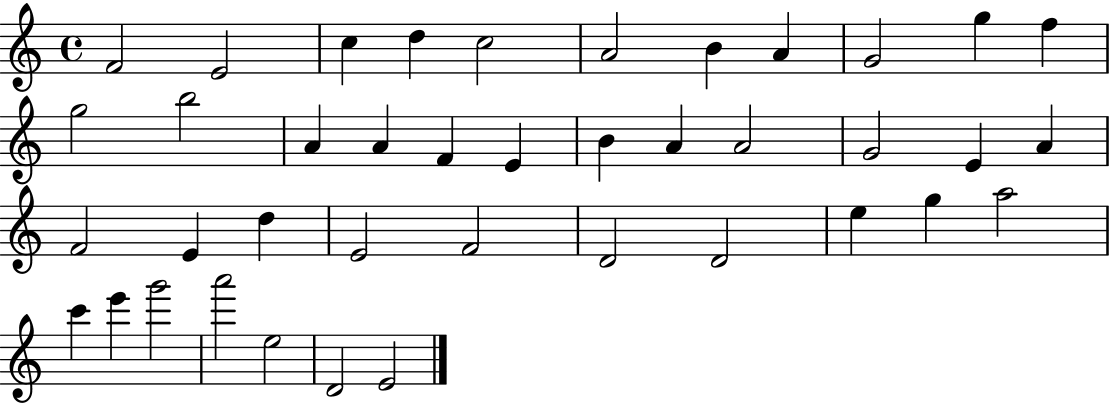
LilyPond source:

{
  \clef treble
  \time 4/4
  \defaultTimeSignature
  \key c \major
  f'2 e'2 | c''4 d''4 c''2 | a'2 b'4 a'4 | g'2 g''4 f''4 | \break g''2 b''2 | a'4 a'4 f'4 e'4 | b'4 a'4 a'2 | g'2 e'4 a'4 | \break f'2 e'4 d''4 | e'2 f'2 | d'2 d'2 | e''4 g''4 a''2 | \break c'''4 e'''4 g'''2 | a'''2 e''2 | d'2 e'2 | \bar "|."
}